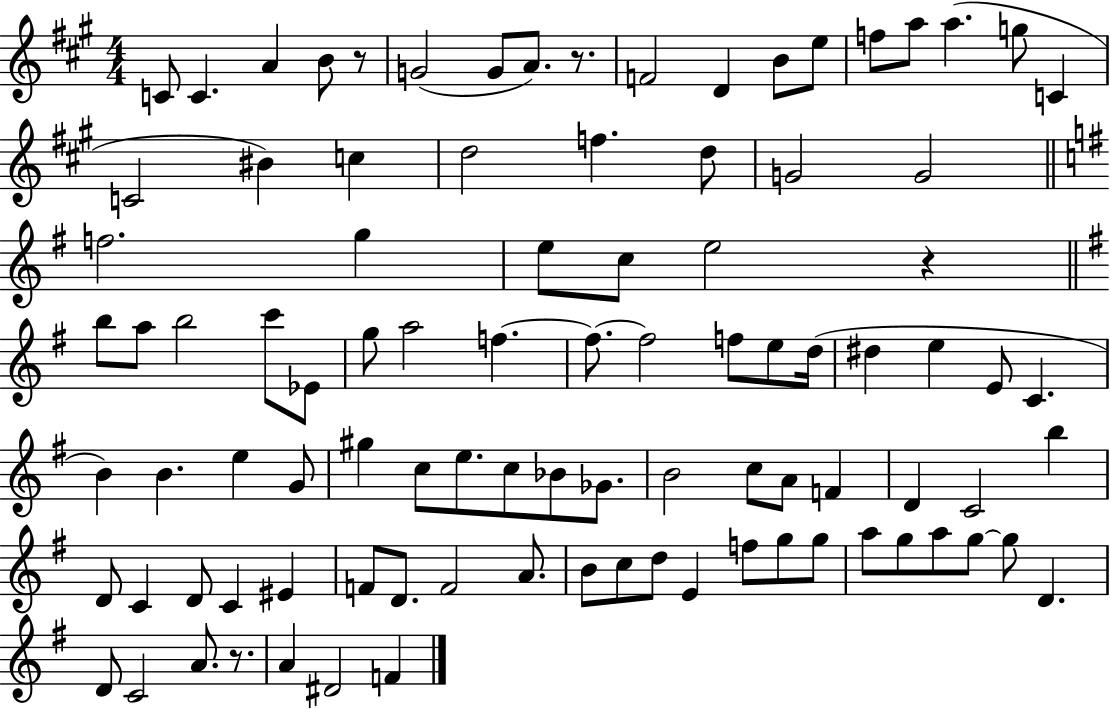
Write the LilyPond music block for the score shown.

{
  \clef treble
  \numericTimeSignature
  \time 4/4
  \key a \major
  c'8 c'4. a'4 b'8 r8 | g'2( g'8 a'8.) r8. | f'2 d'4 b'8 e''8 | f''8 a''8 a''4.( g''8 c'4 | \break c'2 bis'4) c''4 | d''2 f''4. d''8 | g'2 g'2 | \bar "||" \break \key e \minor f''2. g''4 | e''8 c''8 e''2 r4 | \bar "||" \break \key g \major b''8 a''8 b''2 c'''8 ees'8 | g''8 a''2 f''4.~ | f''8.~ f''2 f''8 e''8 d''16( | dis''4 e''4 e'8 c'4. | \break b'4) b'4. e''4 g'8 | gis''4 c''8 e''8. c''8 bes'8 ges'8. | b'2 c''8 a'8 f'4 | d'4 c'2 b''4 | \break d'8 c'4 d'8 c'4 eis'4 | f'8 d'8. f'2 a'8. | b'8 c''8 d''8 e'4 f''8 g''8 g''8 | a''8 g''8 a''8 g''8~ g''8 d'4. | \break d'8 c'2 a'8. r8. | a'4 dis'2 f'4 | \bar "|."
}